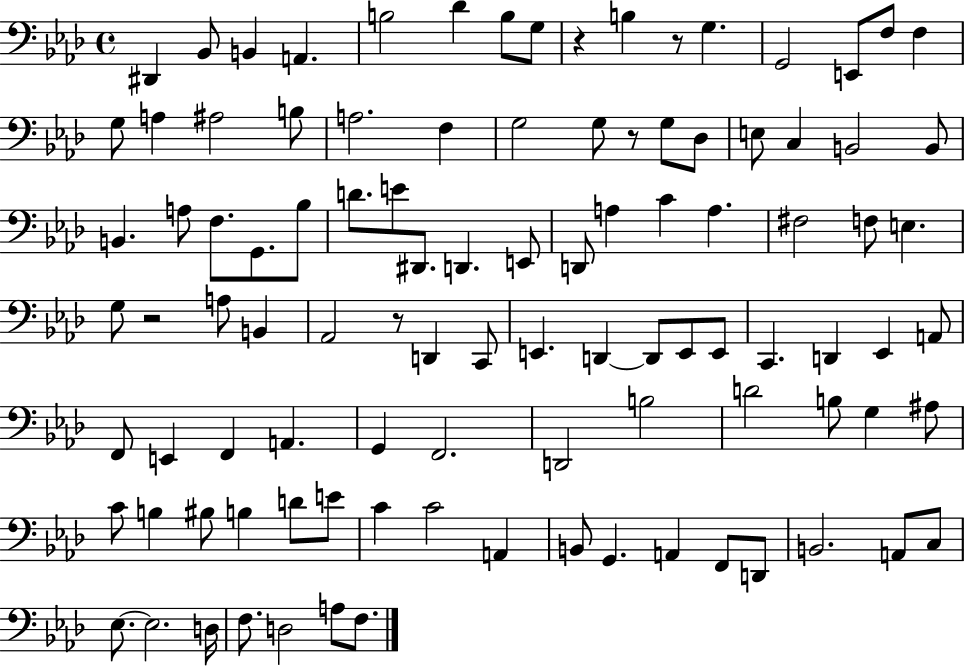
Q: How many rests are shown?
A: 5